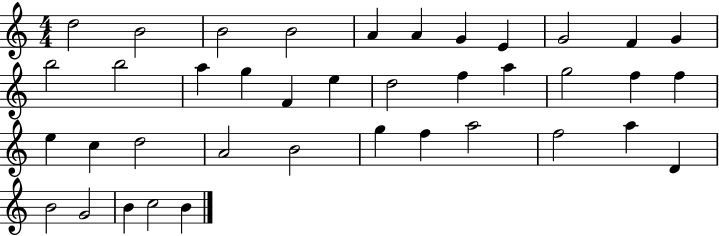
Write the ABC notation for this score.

X:1
T:
M:4/4
L:1/8
K:C
d4 B4 | B4 B4 | A2 A2 G2 E2 | G4 F2 G2 |
b4 b4 | a2 g2 F2 e2 | d4 f2 a2 | g4 f2 f2 |
e2 c2 d4 | A4 B4 | g2 f2 a4 | f4 a2 D2 |
B4 G4 | B2 c4 B2 |]